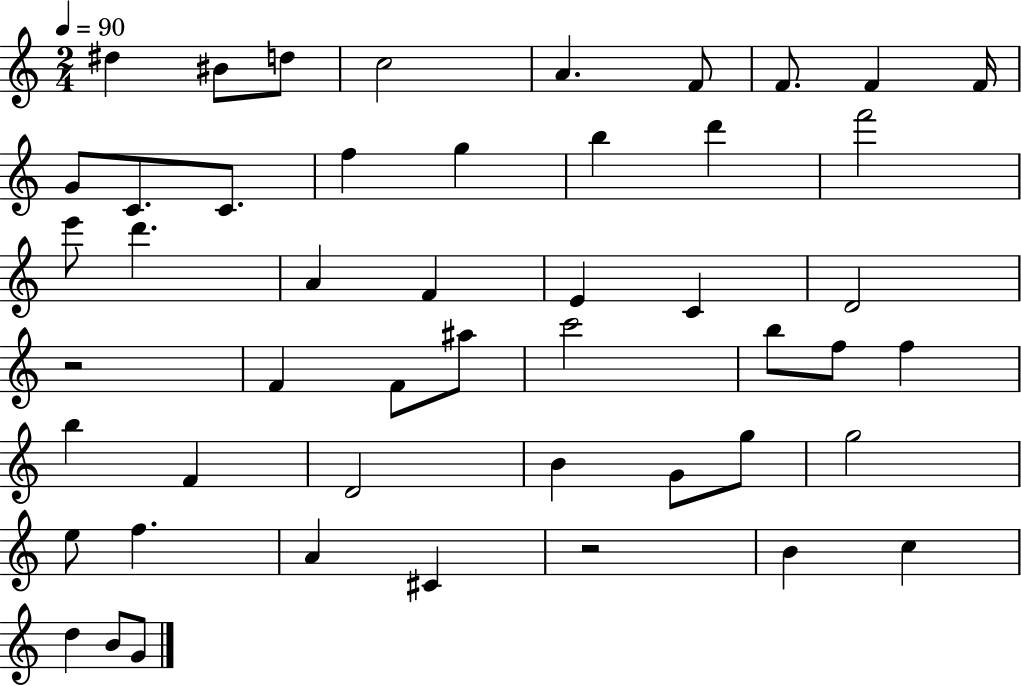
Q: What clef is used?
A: treble